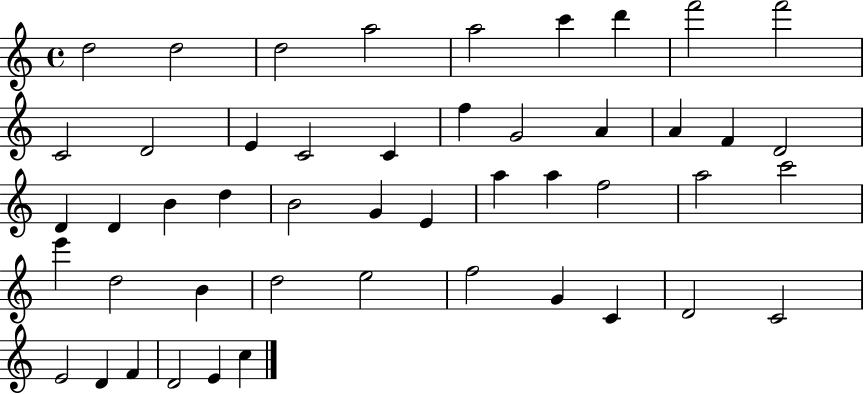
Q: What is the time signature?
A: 4/4